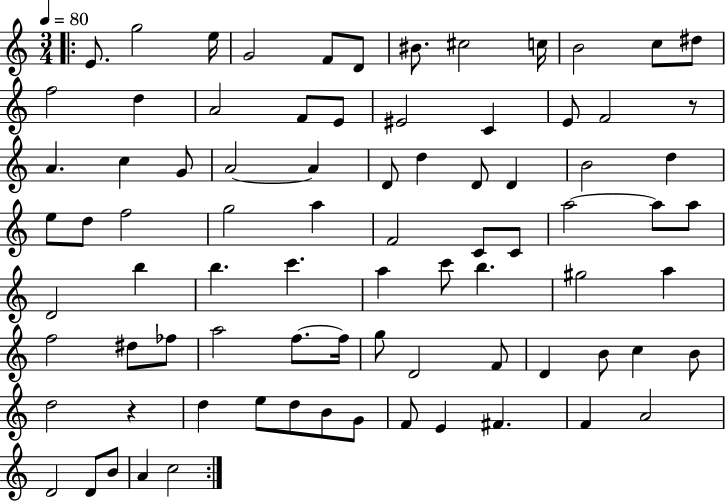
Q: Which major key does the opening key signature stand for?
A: C major